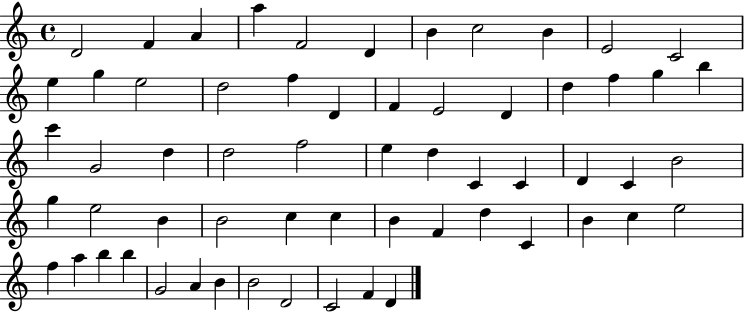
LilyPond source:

{
  \clef treble
  \time 4/4
  \defaultTimeSignature
  \key c \major
  d'2 f'4 a'4 | a''4 f'2 d'4 | b'4 c''2 b'4 | e'2 c'2 | \break e''4 g''4 e''2 | d''2 f''4 d'4 | f'4 e'2 d'4 | d''4 f''4 g''4 b''4 | \break c'''4 g'2 d''4 | d''2 f''2 | e''4 d''4 c'4 c'4 | d'4 c'4 b'2 | \break g''4 e''2 b'4 | b'2 c''4 c''4 | b'4 f'4 d''4 c'4 | b'4 c''4 e''2 | \break f''4 a''4 b''4 b''4 | g'2 a'4 b'4 | b'2 d'2 | c'2 f'4 d'4 | \break \bar "|."
}